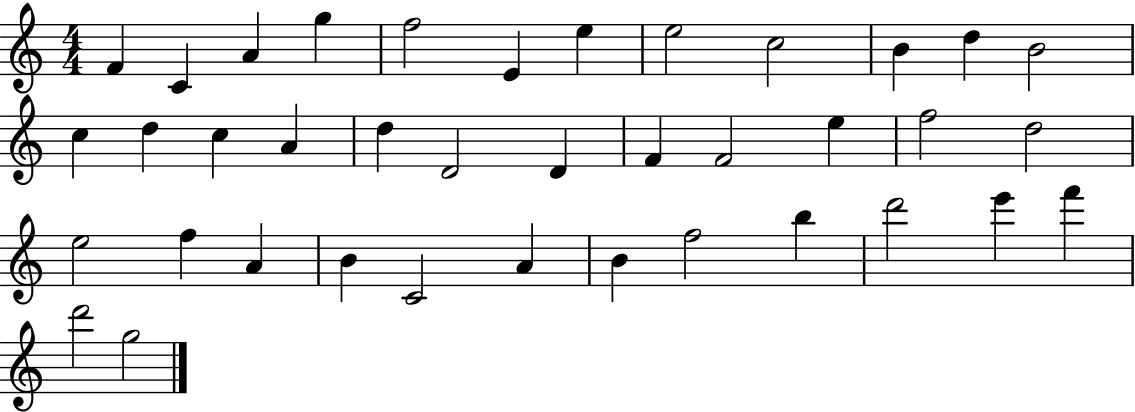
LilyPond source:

{
  \clef treble
  \numericTimeSignature
  \time 4/4
  \key c \major
  f'4 c'4 a'4 g''4 | f''2 e'4 e''4 | e''2 c''2 | b'4 d''4 b'2 | \break c''4 d''4 c''4 a'4 | d''4 d'2 d'4 | f'4 f'2 e''4 | f''2 d''2 | \break e''2 f''4 a'4 | b'4 c'2 a'4 | b'4 f''2 b''4 | d'''2 e'''4 f'''4 | \break d'''2 g''2 | \bar "|."
}